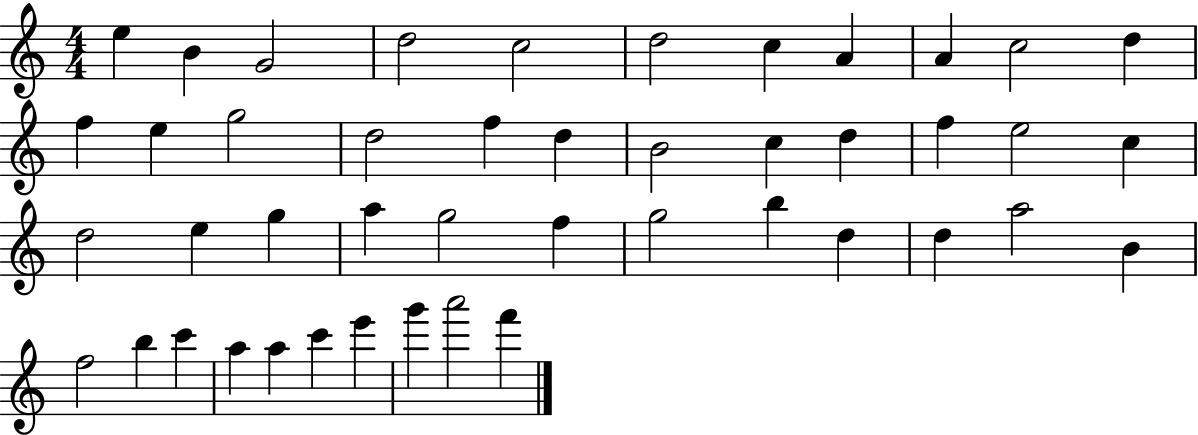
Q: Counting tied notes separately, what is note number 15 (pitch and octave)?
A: D5